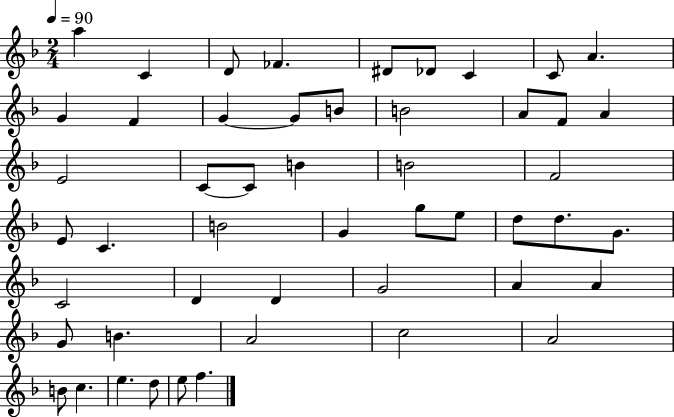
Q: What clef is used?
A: treble